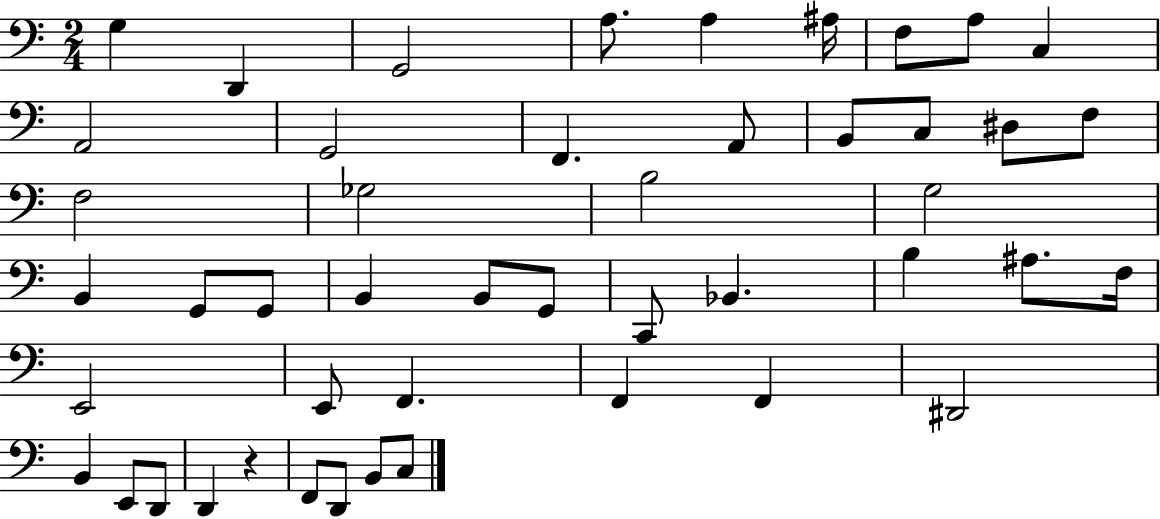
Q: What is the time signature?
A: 2/4